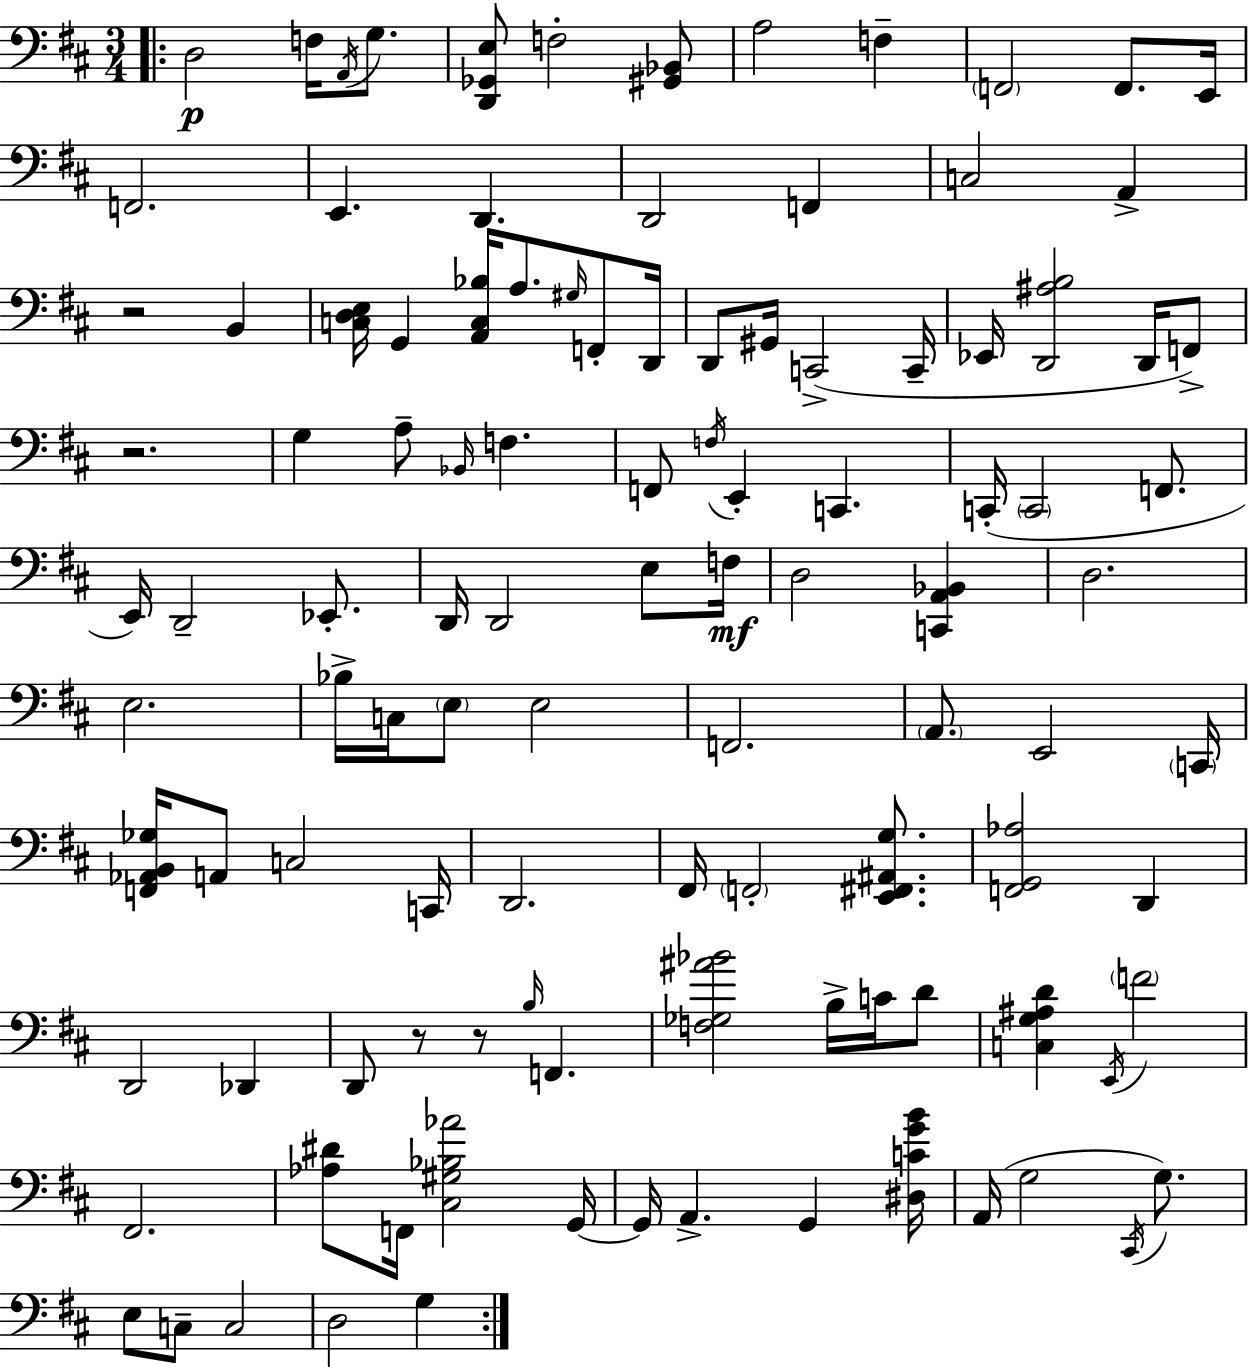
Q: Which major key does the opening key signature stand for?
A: D major